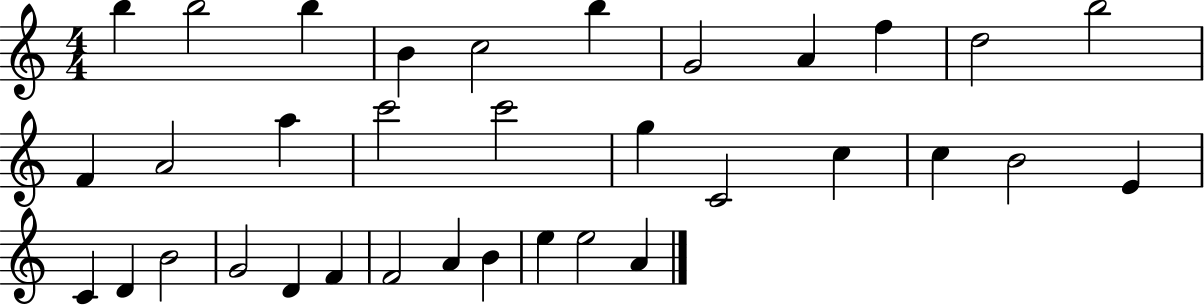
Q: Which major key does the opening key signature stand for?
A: C major